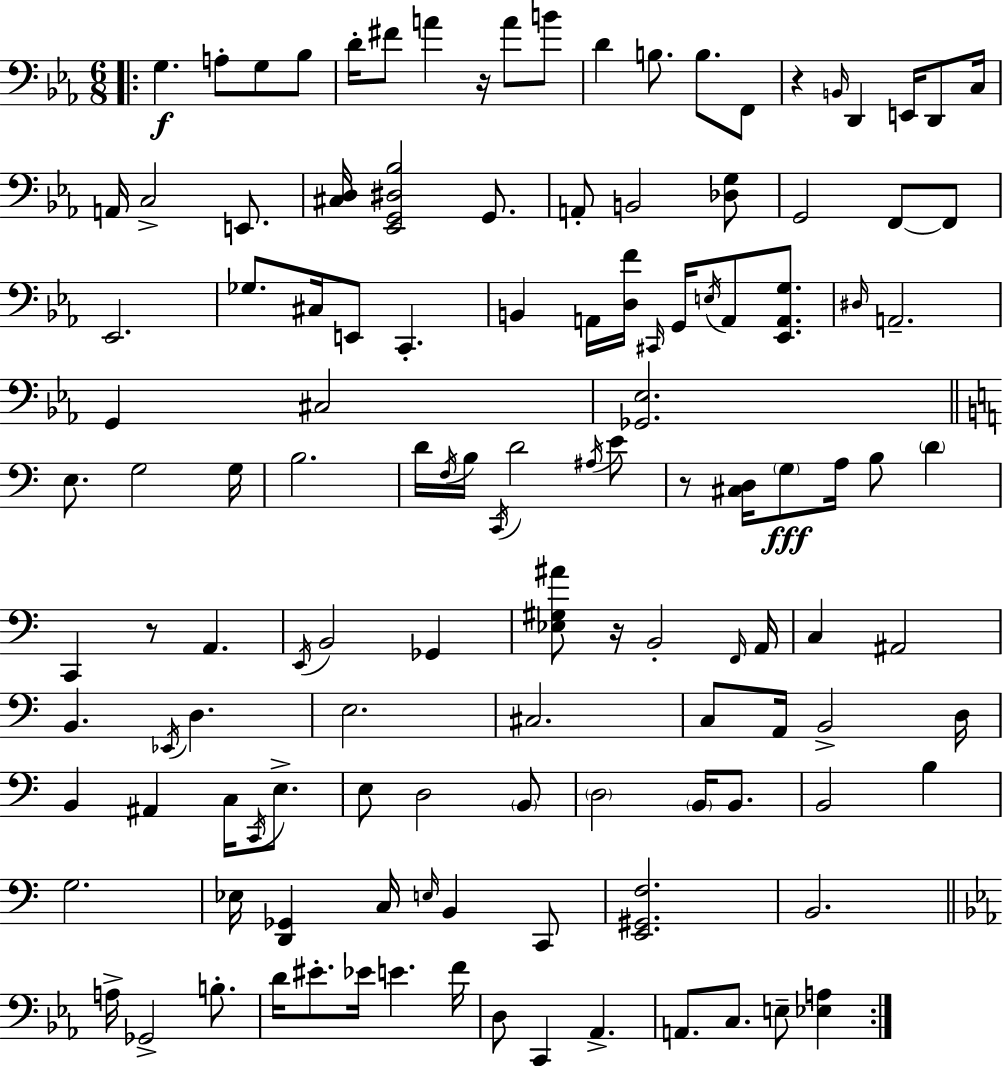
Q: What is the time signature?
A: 6/8